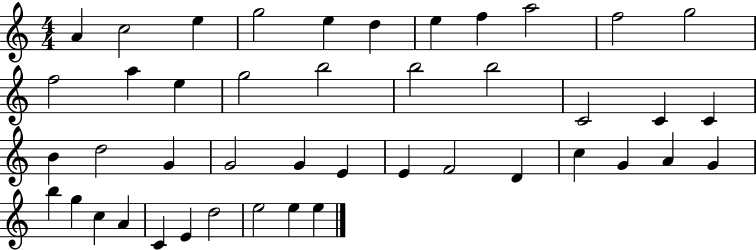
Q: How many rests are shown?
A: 0